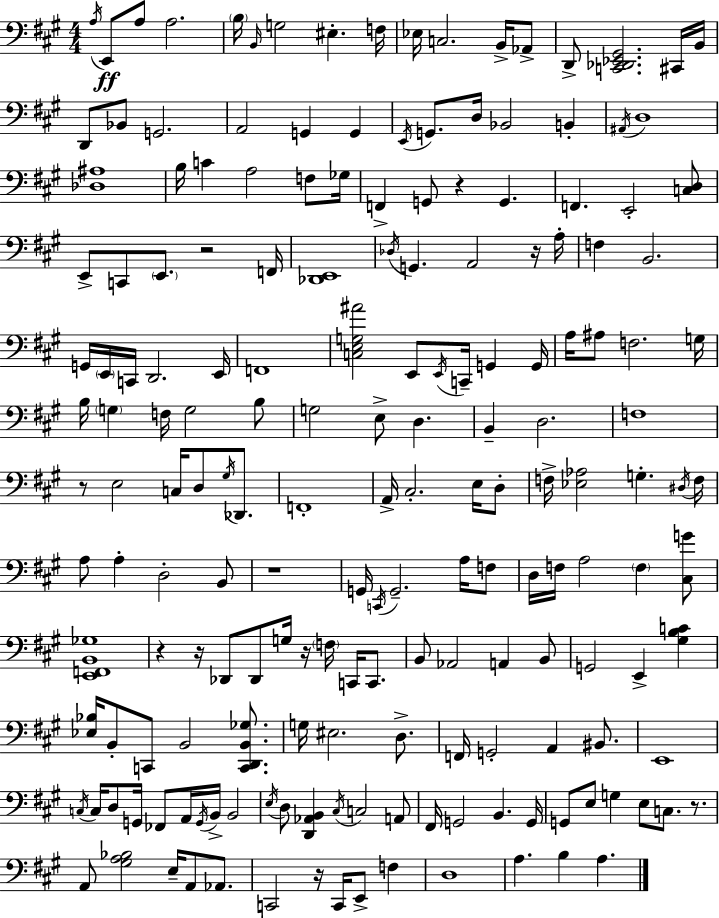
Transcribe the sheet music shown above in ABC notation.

X:1
T:
M:4/4
L:1/8
K:A clef=bass
{/A,/2} !ff!E,, A, A,6 | B,/2 {B,,/2} =G,4 .^E,3 =F,/2 | _E,/2 =C,6 !accent!B,,/2 !accent!_A,, | !accent!D,, [=C,,_D,,_E,,G,,]6 ^C,,/2 B,,/2 |
D,, _B,, =G,,6 | A,,4 =G,,2 =G,,2 | {/E,,/2} =G,,3/2 D,/2 _B,,4 .=B,,2 | {/^A,,/2} D,8 |
[_D,^A,]8 | B,/2 =C2 A,4 =F, _G,/2 | !accent!=F,,2 =G,, z2 =G,,3 | =F,,3 .E,,4 [=C,D,] |
!accent!E,, =C,, E,,3/2 z4 =F,,/2 | [_D,,E,,]8 | {/_D,/2} =G,,3 A,,4 z/2 .A,/2 | =F,2 B,,6 |
=G,,/2 E,,/2 =C,,/2 D,,6 E,,/2 | =F,,8 | [=C,E,=G,^A]4 E,, {/E,,/2} !tenuto!=C,,/2 =G,,2 =G,,/2 | A,/2 ^A, =F,6 =G,/2 |
B,/2 =G,2 =F,/2 =G,4 B, | =G,4 !accent!E, D,3 | !tenuto!B,,2 D,6 | =F,8 |
z E,4 =C,/2 D, {/G,/2} _D,,3/2 | .=F,,8 | !accent!A,,/2 .C,6 E,/2 .D, | !accent!=F,/2 [_E,_A,]4 .=G,3 {/^D,/2} =F,/2 |
A, .A,2 .D,4 B,, | z8 | =G,,/2 {/=C,,/2} !tenuto!=G,,6 A,/2 =F, | D,/2 =F,/2 A,4 =F,2 [C,=G] |
[E,,=F,,B,,_G,]8 | z2 z/2 _D,, _D,, =G,/2 z/2 =F,/2 =C,,/2 =C,,3/2 | B,, _A,,4 =A,,2 B,, | =G,,4 !accent!E,,2 [^G,B,=C]2 |
[_E,_B,]/2 .=B,, =C,, =B,,4 [=C,,D,,=B,,_G,]3/2 | =G,/2 ^E,6 !accent!D,3/2 | =F,,/2 .=G,,4 A,,2 ^B,,3/2 | E,,8 |
{/=C,/2} =C,/2 D, =G,,/2 _F,, A,,/2 {/=G,,/2} !accent!B,,/2 B,,4 | {/E,/2} D, [D,,_A,,B,,]2 {/C,/2} =C,4 =A,, | F,,/2 =G,,4 B,,3 =G,,/2 | =G,, E, =G,2 E, =C,3/2 z3/2 |
A,, [G,A,_B,]4 !tenuto!E,/2 A,, _A,,3/2 | =C,,4 z/2 =C,,/2 !accent!E,, =F,2 | D,8 | A,3 B,2 A,3 |]